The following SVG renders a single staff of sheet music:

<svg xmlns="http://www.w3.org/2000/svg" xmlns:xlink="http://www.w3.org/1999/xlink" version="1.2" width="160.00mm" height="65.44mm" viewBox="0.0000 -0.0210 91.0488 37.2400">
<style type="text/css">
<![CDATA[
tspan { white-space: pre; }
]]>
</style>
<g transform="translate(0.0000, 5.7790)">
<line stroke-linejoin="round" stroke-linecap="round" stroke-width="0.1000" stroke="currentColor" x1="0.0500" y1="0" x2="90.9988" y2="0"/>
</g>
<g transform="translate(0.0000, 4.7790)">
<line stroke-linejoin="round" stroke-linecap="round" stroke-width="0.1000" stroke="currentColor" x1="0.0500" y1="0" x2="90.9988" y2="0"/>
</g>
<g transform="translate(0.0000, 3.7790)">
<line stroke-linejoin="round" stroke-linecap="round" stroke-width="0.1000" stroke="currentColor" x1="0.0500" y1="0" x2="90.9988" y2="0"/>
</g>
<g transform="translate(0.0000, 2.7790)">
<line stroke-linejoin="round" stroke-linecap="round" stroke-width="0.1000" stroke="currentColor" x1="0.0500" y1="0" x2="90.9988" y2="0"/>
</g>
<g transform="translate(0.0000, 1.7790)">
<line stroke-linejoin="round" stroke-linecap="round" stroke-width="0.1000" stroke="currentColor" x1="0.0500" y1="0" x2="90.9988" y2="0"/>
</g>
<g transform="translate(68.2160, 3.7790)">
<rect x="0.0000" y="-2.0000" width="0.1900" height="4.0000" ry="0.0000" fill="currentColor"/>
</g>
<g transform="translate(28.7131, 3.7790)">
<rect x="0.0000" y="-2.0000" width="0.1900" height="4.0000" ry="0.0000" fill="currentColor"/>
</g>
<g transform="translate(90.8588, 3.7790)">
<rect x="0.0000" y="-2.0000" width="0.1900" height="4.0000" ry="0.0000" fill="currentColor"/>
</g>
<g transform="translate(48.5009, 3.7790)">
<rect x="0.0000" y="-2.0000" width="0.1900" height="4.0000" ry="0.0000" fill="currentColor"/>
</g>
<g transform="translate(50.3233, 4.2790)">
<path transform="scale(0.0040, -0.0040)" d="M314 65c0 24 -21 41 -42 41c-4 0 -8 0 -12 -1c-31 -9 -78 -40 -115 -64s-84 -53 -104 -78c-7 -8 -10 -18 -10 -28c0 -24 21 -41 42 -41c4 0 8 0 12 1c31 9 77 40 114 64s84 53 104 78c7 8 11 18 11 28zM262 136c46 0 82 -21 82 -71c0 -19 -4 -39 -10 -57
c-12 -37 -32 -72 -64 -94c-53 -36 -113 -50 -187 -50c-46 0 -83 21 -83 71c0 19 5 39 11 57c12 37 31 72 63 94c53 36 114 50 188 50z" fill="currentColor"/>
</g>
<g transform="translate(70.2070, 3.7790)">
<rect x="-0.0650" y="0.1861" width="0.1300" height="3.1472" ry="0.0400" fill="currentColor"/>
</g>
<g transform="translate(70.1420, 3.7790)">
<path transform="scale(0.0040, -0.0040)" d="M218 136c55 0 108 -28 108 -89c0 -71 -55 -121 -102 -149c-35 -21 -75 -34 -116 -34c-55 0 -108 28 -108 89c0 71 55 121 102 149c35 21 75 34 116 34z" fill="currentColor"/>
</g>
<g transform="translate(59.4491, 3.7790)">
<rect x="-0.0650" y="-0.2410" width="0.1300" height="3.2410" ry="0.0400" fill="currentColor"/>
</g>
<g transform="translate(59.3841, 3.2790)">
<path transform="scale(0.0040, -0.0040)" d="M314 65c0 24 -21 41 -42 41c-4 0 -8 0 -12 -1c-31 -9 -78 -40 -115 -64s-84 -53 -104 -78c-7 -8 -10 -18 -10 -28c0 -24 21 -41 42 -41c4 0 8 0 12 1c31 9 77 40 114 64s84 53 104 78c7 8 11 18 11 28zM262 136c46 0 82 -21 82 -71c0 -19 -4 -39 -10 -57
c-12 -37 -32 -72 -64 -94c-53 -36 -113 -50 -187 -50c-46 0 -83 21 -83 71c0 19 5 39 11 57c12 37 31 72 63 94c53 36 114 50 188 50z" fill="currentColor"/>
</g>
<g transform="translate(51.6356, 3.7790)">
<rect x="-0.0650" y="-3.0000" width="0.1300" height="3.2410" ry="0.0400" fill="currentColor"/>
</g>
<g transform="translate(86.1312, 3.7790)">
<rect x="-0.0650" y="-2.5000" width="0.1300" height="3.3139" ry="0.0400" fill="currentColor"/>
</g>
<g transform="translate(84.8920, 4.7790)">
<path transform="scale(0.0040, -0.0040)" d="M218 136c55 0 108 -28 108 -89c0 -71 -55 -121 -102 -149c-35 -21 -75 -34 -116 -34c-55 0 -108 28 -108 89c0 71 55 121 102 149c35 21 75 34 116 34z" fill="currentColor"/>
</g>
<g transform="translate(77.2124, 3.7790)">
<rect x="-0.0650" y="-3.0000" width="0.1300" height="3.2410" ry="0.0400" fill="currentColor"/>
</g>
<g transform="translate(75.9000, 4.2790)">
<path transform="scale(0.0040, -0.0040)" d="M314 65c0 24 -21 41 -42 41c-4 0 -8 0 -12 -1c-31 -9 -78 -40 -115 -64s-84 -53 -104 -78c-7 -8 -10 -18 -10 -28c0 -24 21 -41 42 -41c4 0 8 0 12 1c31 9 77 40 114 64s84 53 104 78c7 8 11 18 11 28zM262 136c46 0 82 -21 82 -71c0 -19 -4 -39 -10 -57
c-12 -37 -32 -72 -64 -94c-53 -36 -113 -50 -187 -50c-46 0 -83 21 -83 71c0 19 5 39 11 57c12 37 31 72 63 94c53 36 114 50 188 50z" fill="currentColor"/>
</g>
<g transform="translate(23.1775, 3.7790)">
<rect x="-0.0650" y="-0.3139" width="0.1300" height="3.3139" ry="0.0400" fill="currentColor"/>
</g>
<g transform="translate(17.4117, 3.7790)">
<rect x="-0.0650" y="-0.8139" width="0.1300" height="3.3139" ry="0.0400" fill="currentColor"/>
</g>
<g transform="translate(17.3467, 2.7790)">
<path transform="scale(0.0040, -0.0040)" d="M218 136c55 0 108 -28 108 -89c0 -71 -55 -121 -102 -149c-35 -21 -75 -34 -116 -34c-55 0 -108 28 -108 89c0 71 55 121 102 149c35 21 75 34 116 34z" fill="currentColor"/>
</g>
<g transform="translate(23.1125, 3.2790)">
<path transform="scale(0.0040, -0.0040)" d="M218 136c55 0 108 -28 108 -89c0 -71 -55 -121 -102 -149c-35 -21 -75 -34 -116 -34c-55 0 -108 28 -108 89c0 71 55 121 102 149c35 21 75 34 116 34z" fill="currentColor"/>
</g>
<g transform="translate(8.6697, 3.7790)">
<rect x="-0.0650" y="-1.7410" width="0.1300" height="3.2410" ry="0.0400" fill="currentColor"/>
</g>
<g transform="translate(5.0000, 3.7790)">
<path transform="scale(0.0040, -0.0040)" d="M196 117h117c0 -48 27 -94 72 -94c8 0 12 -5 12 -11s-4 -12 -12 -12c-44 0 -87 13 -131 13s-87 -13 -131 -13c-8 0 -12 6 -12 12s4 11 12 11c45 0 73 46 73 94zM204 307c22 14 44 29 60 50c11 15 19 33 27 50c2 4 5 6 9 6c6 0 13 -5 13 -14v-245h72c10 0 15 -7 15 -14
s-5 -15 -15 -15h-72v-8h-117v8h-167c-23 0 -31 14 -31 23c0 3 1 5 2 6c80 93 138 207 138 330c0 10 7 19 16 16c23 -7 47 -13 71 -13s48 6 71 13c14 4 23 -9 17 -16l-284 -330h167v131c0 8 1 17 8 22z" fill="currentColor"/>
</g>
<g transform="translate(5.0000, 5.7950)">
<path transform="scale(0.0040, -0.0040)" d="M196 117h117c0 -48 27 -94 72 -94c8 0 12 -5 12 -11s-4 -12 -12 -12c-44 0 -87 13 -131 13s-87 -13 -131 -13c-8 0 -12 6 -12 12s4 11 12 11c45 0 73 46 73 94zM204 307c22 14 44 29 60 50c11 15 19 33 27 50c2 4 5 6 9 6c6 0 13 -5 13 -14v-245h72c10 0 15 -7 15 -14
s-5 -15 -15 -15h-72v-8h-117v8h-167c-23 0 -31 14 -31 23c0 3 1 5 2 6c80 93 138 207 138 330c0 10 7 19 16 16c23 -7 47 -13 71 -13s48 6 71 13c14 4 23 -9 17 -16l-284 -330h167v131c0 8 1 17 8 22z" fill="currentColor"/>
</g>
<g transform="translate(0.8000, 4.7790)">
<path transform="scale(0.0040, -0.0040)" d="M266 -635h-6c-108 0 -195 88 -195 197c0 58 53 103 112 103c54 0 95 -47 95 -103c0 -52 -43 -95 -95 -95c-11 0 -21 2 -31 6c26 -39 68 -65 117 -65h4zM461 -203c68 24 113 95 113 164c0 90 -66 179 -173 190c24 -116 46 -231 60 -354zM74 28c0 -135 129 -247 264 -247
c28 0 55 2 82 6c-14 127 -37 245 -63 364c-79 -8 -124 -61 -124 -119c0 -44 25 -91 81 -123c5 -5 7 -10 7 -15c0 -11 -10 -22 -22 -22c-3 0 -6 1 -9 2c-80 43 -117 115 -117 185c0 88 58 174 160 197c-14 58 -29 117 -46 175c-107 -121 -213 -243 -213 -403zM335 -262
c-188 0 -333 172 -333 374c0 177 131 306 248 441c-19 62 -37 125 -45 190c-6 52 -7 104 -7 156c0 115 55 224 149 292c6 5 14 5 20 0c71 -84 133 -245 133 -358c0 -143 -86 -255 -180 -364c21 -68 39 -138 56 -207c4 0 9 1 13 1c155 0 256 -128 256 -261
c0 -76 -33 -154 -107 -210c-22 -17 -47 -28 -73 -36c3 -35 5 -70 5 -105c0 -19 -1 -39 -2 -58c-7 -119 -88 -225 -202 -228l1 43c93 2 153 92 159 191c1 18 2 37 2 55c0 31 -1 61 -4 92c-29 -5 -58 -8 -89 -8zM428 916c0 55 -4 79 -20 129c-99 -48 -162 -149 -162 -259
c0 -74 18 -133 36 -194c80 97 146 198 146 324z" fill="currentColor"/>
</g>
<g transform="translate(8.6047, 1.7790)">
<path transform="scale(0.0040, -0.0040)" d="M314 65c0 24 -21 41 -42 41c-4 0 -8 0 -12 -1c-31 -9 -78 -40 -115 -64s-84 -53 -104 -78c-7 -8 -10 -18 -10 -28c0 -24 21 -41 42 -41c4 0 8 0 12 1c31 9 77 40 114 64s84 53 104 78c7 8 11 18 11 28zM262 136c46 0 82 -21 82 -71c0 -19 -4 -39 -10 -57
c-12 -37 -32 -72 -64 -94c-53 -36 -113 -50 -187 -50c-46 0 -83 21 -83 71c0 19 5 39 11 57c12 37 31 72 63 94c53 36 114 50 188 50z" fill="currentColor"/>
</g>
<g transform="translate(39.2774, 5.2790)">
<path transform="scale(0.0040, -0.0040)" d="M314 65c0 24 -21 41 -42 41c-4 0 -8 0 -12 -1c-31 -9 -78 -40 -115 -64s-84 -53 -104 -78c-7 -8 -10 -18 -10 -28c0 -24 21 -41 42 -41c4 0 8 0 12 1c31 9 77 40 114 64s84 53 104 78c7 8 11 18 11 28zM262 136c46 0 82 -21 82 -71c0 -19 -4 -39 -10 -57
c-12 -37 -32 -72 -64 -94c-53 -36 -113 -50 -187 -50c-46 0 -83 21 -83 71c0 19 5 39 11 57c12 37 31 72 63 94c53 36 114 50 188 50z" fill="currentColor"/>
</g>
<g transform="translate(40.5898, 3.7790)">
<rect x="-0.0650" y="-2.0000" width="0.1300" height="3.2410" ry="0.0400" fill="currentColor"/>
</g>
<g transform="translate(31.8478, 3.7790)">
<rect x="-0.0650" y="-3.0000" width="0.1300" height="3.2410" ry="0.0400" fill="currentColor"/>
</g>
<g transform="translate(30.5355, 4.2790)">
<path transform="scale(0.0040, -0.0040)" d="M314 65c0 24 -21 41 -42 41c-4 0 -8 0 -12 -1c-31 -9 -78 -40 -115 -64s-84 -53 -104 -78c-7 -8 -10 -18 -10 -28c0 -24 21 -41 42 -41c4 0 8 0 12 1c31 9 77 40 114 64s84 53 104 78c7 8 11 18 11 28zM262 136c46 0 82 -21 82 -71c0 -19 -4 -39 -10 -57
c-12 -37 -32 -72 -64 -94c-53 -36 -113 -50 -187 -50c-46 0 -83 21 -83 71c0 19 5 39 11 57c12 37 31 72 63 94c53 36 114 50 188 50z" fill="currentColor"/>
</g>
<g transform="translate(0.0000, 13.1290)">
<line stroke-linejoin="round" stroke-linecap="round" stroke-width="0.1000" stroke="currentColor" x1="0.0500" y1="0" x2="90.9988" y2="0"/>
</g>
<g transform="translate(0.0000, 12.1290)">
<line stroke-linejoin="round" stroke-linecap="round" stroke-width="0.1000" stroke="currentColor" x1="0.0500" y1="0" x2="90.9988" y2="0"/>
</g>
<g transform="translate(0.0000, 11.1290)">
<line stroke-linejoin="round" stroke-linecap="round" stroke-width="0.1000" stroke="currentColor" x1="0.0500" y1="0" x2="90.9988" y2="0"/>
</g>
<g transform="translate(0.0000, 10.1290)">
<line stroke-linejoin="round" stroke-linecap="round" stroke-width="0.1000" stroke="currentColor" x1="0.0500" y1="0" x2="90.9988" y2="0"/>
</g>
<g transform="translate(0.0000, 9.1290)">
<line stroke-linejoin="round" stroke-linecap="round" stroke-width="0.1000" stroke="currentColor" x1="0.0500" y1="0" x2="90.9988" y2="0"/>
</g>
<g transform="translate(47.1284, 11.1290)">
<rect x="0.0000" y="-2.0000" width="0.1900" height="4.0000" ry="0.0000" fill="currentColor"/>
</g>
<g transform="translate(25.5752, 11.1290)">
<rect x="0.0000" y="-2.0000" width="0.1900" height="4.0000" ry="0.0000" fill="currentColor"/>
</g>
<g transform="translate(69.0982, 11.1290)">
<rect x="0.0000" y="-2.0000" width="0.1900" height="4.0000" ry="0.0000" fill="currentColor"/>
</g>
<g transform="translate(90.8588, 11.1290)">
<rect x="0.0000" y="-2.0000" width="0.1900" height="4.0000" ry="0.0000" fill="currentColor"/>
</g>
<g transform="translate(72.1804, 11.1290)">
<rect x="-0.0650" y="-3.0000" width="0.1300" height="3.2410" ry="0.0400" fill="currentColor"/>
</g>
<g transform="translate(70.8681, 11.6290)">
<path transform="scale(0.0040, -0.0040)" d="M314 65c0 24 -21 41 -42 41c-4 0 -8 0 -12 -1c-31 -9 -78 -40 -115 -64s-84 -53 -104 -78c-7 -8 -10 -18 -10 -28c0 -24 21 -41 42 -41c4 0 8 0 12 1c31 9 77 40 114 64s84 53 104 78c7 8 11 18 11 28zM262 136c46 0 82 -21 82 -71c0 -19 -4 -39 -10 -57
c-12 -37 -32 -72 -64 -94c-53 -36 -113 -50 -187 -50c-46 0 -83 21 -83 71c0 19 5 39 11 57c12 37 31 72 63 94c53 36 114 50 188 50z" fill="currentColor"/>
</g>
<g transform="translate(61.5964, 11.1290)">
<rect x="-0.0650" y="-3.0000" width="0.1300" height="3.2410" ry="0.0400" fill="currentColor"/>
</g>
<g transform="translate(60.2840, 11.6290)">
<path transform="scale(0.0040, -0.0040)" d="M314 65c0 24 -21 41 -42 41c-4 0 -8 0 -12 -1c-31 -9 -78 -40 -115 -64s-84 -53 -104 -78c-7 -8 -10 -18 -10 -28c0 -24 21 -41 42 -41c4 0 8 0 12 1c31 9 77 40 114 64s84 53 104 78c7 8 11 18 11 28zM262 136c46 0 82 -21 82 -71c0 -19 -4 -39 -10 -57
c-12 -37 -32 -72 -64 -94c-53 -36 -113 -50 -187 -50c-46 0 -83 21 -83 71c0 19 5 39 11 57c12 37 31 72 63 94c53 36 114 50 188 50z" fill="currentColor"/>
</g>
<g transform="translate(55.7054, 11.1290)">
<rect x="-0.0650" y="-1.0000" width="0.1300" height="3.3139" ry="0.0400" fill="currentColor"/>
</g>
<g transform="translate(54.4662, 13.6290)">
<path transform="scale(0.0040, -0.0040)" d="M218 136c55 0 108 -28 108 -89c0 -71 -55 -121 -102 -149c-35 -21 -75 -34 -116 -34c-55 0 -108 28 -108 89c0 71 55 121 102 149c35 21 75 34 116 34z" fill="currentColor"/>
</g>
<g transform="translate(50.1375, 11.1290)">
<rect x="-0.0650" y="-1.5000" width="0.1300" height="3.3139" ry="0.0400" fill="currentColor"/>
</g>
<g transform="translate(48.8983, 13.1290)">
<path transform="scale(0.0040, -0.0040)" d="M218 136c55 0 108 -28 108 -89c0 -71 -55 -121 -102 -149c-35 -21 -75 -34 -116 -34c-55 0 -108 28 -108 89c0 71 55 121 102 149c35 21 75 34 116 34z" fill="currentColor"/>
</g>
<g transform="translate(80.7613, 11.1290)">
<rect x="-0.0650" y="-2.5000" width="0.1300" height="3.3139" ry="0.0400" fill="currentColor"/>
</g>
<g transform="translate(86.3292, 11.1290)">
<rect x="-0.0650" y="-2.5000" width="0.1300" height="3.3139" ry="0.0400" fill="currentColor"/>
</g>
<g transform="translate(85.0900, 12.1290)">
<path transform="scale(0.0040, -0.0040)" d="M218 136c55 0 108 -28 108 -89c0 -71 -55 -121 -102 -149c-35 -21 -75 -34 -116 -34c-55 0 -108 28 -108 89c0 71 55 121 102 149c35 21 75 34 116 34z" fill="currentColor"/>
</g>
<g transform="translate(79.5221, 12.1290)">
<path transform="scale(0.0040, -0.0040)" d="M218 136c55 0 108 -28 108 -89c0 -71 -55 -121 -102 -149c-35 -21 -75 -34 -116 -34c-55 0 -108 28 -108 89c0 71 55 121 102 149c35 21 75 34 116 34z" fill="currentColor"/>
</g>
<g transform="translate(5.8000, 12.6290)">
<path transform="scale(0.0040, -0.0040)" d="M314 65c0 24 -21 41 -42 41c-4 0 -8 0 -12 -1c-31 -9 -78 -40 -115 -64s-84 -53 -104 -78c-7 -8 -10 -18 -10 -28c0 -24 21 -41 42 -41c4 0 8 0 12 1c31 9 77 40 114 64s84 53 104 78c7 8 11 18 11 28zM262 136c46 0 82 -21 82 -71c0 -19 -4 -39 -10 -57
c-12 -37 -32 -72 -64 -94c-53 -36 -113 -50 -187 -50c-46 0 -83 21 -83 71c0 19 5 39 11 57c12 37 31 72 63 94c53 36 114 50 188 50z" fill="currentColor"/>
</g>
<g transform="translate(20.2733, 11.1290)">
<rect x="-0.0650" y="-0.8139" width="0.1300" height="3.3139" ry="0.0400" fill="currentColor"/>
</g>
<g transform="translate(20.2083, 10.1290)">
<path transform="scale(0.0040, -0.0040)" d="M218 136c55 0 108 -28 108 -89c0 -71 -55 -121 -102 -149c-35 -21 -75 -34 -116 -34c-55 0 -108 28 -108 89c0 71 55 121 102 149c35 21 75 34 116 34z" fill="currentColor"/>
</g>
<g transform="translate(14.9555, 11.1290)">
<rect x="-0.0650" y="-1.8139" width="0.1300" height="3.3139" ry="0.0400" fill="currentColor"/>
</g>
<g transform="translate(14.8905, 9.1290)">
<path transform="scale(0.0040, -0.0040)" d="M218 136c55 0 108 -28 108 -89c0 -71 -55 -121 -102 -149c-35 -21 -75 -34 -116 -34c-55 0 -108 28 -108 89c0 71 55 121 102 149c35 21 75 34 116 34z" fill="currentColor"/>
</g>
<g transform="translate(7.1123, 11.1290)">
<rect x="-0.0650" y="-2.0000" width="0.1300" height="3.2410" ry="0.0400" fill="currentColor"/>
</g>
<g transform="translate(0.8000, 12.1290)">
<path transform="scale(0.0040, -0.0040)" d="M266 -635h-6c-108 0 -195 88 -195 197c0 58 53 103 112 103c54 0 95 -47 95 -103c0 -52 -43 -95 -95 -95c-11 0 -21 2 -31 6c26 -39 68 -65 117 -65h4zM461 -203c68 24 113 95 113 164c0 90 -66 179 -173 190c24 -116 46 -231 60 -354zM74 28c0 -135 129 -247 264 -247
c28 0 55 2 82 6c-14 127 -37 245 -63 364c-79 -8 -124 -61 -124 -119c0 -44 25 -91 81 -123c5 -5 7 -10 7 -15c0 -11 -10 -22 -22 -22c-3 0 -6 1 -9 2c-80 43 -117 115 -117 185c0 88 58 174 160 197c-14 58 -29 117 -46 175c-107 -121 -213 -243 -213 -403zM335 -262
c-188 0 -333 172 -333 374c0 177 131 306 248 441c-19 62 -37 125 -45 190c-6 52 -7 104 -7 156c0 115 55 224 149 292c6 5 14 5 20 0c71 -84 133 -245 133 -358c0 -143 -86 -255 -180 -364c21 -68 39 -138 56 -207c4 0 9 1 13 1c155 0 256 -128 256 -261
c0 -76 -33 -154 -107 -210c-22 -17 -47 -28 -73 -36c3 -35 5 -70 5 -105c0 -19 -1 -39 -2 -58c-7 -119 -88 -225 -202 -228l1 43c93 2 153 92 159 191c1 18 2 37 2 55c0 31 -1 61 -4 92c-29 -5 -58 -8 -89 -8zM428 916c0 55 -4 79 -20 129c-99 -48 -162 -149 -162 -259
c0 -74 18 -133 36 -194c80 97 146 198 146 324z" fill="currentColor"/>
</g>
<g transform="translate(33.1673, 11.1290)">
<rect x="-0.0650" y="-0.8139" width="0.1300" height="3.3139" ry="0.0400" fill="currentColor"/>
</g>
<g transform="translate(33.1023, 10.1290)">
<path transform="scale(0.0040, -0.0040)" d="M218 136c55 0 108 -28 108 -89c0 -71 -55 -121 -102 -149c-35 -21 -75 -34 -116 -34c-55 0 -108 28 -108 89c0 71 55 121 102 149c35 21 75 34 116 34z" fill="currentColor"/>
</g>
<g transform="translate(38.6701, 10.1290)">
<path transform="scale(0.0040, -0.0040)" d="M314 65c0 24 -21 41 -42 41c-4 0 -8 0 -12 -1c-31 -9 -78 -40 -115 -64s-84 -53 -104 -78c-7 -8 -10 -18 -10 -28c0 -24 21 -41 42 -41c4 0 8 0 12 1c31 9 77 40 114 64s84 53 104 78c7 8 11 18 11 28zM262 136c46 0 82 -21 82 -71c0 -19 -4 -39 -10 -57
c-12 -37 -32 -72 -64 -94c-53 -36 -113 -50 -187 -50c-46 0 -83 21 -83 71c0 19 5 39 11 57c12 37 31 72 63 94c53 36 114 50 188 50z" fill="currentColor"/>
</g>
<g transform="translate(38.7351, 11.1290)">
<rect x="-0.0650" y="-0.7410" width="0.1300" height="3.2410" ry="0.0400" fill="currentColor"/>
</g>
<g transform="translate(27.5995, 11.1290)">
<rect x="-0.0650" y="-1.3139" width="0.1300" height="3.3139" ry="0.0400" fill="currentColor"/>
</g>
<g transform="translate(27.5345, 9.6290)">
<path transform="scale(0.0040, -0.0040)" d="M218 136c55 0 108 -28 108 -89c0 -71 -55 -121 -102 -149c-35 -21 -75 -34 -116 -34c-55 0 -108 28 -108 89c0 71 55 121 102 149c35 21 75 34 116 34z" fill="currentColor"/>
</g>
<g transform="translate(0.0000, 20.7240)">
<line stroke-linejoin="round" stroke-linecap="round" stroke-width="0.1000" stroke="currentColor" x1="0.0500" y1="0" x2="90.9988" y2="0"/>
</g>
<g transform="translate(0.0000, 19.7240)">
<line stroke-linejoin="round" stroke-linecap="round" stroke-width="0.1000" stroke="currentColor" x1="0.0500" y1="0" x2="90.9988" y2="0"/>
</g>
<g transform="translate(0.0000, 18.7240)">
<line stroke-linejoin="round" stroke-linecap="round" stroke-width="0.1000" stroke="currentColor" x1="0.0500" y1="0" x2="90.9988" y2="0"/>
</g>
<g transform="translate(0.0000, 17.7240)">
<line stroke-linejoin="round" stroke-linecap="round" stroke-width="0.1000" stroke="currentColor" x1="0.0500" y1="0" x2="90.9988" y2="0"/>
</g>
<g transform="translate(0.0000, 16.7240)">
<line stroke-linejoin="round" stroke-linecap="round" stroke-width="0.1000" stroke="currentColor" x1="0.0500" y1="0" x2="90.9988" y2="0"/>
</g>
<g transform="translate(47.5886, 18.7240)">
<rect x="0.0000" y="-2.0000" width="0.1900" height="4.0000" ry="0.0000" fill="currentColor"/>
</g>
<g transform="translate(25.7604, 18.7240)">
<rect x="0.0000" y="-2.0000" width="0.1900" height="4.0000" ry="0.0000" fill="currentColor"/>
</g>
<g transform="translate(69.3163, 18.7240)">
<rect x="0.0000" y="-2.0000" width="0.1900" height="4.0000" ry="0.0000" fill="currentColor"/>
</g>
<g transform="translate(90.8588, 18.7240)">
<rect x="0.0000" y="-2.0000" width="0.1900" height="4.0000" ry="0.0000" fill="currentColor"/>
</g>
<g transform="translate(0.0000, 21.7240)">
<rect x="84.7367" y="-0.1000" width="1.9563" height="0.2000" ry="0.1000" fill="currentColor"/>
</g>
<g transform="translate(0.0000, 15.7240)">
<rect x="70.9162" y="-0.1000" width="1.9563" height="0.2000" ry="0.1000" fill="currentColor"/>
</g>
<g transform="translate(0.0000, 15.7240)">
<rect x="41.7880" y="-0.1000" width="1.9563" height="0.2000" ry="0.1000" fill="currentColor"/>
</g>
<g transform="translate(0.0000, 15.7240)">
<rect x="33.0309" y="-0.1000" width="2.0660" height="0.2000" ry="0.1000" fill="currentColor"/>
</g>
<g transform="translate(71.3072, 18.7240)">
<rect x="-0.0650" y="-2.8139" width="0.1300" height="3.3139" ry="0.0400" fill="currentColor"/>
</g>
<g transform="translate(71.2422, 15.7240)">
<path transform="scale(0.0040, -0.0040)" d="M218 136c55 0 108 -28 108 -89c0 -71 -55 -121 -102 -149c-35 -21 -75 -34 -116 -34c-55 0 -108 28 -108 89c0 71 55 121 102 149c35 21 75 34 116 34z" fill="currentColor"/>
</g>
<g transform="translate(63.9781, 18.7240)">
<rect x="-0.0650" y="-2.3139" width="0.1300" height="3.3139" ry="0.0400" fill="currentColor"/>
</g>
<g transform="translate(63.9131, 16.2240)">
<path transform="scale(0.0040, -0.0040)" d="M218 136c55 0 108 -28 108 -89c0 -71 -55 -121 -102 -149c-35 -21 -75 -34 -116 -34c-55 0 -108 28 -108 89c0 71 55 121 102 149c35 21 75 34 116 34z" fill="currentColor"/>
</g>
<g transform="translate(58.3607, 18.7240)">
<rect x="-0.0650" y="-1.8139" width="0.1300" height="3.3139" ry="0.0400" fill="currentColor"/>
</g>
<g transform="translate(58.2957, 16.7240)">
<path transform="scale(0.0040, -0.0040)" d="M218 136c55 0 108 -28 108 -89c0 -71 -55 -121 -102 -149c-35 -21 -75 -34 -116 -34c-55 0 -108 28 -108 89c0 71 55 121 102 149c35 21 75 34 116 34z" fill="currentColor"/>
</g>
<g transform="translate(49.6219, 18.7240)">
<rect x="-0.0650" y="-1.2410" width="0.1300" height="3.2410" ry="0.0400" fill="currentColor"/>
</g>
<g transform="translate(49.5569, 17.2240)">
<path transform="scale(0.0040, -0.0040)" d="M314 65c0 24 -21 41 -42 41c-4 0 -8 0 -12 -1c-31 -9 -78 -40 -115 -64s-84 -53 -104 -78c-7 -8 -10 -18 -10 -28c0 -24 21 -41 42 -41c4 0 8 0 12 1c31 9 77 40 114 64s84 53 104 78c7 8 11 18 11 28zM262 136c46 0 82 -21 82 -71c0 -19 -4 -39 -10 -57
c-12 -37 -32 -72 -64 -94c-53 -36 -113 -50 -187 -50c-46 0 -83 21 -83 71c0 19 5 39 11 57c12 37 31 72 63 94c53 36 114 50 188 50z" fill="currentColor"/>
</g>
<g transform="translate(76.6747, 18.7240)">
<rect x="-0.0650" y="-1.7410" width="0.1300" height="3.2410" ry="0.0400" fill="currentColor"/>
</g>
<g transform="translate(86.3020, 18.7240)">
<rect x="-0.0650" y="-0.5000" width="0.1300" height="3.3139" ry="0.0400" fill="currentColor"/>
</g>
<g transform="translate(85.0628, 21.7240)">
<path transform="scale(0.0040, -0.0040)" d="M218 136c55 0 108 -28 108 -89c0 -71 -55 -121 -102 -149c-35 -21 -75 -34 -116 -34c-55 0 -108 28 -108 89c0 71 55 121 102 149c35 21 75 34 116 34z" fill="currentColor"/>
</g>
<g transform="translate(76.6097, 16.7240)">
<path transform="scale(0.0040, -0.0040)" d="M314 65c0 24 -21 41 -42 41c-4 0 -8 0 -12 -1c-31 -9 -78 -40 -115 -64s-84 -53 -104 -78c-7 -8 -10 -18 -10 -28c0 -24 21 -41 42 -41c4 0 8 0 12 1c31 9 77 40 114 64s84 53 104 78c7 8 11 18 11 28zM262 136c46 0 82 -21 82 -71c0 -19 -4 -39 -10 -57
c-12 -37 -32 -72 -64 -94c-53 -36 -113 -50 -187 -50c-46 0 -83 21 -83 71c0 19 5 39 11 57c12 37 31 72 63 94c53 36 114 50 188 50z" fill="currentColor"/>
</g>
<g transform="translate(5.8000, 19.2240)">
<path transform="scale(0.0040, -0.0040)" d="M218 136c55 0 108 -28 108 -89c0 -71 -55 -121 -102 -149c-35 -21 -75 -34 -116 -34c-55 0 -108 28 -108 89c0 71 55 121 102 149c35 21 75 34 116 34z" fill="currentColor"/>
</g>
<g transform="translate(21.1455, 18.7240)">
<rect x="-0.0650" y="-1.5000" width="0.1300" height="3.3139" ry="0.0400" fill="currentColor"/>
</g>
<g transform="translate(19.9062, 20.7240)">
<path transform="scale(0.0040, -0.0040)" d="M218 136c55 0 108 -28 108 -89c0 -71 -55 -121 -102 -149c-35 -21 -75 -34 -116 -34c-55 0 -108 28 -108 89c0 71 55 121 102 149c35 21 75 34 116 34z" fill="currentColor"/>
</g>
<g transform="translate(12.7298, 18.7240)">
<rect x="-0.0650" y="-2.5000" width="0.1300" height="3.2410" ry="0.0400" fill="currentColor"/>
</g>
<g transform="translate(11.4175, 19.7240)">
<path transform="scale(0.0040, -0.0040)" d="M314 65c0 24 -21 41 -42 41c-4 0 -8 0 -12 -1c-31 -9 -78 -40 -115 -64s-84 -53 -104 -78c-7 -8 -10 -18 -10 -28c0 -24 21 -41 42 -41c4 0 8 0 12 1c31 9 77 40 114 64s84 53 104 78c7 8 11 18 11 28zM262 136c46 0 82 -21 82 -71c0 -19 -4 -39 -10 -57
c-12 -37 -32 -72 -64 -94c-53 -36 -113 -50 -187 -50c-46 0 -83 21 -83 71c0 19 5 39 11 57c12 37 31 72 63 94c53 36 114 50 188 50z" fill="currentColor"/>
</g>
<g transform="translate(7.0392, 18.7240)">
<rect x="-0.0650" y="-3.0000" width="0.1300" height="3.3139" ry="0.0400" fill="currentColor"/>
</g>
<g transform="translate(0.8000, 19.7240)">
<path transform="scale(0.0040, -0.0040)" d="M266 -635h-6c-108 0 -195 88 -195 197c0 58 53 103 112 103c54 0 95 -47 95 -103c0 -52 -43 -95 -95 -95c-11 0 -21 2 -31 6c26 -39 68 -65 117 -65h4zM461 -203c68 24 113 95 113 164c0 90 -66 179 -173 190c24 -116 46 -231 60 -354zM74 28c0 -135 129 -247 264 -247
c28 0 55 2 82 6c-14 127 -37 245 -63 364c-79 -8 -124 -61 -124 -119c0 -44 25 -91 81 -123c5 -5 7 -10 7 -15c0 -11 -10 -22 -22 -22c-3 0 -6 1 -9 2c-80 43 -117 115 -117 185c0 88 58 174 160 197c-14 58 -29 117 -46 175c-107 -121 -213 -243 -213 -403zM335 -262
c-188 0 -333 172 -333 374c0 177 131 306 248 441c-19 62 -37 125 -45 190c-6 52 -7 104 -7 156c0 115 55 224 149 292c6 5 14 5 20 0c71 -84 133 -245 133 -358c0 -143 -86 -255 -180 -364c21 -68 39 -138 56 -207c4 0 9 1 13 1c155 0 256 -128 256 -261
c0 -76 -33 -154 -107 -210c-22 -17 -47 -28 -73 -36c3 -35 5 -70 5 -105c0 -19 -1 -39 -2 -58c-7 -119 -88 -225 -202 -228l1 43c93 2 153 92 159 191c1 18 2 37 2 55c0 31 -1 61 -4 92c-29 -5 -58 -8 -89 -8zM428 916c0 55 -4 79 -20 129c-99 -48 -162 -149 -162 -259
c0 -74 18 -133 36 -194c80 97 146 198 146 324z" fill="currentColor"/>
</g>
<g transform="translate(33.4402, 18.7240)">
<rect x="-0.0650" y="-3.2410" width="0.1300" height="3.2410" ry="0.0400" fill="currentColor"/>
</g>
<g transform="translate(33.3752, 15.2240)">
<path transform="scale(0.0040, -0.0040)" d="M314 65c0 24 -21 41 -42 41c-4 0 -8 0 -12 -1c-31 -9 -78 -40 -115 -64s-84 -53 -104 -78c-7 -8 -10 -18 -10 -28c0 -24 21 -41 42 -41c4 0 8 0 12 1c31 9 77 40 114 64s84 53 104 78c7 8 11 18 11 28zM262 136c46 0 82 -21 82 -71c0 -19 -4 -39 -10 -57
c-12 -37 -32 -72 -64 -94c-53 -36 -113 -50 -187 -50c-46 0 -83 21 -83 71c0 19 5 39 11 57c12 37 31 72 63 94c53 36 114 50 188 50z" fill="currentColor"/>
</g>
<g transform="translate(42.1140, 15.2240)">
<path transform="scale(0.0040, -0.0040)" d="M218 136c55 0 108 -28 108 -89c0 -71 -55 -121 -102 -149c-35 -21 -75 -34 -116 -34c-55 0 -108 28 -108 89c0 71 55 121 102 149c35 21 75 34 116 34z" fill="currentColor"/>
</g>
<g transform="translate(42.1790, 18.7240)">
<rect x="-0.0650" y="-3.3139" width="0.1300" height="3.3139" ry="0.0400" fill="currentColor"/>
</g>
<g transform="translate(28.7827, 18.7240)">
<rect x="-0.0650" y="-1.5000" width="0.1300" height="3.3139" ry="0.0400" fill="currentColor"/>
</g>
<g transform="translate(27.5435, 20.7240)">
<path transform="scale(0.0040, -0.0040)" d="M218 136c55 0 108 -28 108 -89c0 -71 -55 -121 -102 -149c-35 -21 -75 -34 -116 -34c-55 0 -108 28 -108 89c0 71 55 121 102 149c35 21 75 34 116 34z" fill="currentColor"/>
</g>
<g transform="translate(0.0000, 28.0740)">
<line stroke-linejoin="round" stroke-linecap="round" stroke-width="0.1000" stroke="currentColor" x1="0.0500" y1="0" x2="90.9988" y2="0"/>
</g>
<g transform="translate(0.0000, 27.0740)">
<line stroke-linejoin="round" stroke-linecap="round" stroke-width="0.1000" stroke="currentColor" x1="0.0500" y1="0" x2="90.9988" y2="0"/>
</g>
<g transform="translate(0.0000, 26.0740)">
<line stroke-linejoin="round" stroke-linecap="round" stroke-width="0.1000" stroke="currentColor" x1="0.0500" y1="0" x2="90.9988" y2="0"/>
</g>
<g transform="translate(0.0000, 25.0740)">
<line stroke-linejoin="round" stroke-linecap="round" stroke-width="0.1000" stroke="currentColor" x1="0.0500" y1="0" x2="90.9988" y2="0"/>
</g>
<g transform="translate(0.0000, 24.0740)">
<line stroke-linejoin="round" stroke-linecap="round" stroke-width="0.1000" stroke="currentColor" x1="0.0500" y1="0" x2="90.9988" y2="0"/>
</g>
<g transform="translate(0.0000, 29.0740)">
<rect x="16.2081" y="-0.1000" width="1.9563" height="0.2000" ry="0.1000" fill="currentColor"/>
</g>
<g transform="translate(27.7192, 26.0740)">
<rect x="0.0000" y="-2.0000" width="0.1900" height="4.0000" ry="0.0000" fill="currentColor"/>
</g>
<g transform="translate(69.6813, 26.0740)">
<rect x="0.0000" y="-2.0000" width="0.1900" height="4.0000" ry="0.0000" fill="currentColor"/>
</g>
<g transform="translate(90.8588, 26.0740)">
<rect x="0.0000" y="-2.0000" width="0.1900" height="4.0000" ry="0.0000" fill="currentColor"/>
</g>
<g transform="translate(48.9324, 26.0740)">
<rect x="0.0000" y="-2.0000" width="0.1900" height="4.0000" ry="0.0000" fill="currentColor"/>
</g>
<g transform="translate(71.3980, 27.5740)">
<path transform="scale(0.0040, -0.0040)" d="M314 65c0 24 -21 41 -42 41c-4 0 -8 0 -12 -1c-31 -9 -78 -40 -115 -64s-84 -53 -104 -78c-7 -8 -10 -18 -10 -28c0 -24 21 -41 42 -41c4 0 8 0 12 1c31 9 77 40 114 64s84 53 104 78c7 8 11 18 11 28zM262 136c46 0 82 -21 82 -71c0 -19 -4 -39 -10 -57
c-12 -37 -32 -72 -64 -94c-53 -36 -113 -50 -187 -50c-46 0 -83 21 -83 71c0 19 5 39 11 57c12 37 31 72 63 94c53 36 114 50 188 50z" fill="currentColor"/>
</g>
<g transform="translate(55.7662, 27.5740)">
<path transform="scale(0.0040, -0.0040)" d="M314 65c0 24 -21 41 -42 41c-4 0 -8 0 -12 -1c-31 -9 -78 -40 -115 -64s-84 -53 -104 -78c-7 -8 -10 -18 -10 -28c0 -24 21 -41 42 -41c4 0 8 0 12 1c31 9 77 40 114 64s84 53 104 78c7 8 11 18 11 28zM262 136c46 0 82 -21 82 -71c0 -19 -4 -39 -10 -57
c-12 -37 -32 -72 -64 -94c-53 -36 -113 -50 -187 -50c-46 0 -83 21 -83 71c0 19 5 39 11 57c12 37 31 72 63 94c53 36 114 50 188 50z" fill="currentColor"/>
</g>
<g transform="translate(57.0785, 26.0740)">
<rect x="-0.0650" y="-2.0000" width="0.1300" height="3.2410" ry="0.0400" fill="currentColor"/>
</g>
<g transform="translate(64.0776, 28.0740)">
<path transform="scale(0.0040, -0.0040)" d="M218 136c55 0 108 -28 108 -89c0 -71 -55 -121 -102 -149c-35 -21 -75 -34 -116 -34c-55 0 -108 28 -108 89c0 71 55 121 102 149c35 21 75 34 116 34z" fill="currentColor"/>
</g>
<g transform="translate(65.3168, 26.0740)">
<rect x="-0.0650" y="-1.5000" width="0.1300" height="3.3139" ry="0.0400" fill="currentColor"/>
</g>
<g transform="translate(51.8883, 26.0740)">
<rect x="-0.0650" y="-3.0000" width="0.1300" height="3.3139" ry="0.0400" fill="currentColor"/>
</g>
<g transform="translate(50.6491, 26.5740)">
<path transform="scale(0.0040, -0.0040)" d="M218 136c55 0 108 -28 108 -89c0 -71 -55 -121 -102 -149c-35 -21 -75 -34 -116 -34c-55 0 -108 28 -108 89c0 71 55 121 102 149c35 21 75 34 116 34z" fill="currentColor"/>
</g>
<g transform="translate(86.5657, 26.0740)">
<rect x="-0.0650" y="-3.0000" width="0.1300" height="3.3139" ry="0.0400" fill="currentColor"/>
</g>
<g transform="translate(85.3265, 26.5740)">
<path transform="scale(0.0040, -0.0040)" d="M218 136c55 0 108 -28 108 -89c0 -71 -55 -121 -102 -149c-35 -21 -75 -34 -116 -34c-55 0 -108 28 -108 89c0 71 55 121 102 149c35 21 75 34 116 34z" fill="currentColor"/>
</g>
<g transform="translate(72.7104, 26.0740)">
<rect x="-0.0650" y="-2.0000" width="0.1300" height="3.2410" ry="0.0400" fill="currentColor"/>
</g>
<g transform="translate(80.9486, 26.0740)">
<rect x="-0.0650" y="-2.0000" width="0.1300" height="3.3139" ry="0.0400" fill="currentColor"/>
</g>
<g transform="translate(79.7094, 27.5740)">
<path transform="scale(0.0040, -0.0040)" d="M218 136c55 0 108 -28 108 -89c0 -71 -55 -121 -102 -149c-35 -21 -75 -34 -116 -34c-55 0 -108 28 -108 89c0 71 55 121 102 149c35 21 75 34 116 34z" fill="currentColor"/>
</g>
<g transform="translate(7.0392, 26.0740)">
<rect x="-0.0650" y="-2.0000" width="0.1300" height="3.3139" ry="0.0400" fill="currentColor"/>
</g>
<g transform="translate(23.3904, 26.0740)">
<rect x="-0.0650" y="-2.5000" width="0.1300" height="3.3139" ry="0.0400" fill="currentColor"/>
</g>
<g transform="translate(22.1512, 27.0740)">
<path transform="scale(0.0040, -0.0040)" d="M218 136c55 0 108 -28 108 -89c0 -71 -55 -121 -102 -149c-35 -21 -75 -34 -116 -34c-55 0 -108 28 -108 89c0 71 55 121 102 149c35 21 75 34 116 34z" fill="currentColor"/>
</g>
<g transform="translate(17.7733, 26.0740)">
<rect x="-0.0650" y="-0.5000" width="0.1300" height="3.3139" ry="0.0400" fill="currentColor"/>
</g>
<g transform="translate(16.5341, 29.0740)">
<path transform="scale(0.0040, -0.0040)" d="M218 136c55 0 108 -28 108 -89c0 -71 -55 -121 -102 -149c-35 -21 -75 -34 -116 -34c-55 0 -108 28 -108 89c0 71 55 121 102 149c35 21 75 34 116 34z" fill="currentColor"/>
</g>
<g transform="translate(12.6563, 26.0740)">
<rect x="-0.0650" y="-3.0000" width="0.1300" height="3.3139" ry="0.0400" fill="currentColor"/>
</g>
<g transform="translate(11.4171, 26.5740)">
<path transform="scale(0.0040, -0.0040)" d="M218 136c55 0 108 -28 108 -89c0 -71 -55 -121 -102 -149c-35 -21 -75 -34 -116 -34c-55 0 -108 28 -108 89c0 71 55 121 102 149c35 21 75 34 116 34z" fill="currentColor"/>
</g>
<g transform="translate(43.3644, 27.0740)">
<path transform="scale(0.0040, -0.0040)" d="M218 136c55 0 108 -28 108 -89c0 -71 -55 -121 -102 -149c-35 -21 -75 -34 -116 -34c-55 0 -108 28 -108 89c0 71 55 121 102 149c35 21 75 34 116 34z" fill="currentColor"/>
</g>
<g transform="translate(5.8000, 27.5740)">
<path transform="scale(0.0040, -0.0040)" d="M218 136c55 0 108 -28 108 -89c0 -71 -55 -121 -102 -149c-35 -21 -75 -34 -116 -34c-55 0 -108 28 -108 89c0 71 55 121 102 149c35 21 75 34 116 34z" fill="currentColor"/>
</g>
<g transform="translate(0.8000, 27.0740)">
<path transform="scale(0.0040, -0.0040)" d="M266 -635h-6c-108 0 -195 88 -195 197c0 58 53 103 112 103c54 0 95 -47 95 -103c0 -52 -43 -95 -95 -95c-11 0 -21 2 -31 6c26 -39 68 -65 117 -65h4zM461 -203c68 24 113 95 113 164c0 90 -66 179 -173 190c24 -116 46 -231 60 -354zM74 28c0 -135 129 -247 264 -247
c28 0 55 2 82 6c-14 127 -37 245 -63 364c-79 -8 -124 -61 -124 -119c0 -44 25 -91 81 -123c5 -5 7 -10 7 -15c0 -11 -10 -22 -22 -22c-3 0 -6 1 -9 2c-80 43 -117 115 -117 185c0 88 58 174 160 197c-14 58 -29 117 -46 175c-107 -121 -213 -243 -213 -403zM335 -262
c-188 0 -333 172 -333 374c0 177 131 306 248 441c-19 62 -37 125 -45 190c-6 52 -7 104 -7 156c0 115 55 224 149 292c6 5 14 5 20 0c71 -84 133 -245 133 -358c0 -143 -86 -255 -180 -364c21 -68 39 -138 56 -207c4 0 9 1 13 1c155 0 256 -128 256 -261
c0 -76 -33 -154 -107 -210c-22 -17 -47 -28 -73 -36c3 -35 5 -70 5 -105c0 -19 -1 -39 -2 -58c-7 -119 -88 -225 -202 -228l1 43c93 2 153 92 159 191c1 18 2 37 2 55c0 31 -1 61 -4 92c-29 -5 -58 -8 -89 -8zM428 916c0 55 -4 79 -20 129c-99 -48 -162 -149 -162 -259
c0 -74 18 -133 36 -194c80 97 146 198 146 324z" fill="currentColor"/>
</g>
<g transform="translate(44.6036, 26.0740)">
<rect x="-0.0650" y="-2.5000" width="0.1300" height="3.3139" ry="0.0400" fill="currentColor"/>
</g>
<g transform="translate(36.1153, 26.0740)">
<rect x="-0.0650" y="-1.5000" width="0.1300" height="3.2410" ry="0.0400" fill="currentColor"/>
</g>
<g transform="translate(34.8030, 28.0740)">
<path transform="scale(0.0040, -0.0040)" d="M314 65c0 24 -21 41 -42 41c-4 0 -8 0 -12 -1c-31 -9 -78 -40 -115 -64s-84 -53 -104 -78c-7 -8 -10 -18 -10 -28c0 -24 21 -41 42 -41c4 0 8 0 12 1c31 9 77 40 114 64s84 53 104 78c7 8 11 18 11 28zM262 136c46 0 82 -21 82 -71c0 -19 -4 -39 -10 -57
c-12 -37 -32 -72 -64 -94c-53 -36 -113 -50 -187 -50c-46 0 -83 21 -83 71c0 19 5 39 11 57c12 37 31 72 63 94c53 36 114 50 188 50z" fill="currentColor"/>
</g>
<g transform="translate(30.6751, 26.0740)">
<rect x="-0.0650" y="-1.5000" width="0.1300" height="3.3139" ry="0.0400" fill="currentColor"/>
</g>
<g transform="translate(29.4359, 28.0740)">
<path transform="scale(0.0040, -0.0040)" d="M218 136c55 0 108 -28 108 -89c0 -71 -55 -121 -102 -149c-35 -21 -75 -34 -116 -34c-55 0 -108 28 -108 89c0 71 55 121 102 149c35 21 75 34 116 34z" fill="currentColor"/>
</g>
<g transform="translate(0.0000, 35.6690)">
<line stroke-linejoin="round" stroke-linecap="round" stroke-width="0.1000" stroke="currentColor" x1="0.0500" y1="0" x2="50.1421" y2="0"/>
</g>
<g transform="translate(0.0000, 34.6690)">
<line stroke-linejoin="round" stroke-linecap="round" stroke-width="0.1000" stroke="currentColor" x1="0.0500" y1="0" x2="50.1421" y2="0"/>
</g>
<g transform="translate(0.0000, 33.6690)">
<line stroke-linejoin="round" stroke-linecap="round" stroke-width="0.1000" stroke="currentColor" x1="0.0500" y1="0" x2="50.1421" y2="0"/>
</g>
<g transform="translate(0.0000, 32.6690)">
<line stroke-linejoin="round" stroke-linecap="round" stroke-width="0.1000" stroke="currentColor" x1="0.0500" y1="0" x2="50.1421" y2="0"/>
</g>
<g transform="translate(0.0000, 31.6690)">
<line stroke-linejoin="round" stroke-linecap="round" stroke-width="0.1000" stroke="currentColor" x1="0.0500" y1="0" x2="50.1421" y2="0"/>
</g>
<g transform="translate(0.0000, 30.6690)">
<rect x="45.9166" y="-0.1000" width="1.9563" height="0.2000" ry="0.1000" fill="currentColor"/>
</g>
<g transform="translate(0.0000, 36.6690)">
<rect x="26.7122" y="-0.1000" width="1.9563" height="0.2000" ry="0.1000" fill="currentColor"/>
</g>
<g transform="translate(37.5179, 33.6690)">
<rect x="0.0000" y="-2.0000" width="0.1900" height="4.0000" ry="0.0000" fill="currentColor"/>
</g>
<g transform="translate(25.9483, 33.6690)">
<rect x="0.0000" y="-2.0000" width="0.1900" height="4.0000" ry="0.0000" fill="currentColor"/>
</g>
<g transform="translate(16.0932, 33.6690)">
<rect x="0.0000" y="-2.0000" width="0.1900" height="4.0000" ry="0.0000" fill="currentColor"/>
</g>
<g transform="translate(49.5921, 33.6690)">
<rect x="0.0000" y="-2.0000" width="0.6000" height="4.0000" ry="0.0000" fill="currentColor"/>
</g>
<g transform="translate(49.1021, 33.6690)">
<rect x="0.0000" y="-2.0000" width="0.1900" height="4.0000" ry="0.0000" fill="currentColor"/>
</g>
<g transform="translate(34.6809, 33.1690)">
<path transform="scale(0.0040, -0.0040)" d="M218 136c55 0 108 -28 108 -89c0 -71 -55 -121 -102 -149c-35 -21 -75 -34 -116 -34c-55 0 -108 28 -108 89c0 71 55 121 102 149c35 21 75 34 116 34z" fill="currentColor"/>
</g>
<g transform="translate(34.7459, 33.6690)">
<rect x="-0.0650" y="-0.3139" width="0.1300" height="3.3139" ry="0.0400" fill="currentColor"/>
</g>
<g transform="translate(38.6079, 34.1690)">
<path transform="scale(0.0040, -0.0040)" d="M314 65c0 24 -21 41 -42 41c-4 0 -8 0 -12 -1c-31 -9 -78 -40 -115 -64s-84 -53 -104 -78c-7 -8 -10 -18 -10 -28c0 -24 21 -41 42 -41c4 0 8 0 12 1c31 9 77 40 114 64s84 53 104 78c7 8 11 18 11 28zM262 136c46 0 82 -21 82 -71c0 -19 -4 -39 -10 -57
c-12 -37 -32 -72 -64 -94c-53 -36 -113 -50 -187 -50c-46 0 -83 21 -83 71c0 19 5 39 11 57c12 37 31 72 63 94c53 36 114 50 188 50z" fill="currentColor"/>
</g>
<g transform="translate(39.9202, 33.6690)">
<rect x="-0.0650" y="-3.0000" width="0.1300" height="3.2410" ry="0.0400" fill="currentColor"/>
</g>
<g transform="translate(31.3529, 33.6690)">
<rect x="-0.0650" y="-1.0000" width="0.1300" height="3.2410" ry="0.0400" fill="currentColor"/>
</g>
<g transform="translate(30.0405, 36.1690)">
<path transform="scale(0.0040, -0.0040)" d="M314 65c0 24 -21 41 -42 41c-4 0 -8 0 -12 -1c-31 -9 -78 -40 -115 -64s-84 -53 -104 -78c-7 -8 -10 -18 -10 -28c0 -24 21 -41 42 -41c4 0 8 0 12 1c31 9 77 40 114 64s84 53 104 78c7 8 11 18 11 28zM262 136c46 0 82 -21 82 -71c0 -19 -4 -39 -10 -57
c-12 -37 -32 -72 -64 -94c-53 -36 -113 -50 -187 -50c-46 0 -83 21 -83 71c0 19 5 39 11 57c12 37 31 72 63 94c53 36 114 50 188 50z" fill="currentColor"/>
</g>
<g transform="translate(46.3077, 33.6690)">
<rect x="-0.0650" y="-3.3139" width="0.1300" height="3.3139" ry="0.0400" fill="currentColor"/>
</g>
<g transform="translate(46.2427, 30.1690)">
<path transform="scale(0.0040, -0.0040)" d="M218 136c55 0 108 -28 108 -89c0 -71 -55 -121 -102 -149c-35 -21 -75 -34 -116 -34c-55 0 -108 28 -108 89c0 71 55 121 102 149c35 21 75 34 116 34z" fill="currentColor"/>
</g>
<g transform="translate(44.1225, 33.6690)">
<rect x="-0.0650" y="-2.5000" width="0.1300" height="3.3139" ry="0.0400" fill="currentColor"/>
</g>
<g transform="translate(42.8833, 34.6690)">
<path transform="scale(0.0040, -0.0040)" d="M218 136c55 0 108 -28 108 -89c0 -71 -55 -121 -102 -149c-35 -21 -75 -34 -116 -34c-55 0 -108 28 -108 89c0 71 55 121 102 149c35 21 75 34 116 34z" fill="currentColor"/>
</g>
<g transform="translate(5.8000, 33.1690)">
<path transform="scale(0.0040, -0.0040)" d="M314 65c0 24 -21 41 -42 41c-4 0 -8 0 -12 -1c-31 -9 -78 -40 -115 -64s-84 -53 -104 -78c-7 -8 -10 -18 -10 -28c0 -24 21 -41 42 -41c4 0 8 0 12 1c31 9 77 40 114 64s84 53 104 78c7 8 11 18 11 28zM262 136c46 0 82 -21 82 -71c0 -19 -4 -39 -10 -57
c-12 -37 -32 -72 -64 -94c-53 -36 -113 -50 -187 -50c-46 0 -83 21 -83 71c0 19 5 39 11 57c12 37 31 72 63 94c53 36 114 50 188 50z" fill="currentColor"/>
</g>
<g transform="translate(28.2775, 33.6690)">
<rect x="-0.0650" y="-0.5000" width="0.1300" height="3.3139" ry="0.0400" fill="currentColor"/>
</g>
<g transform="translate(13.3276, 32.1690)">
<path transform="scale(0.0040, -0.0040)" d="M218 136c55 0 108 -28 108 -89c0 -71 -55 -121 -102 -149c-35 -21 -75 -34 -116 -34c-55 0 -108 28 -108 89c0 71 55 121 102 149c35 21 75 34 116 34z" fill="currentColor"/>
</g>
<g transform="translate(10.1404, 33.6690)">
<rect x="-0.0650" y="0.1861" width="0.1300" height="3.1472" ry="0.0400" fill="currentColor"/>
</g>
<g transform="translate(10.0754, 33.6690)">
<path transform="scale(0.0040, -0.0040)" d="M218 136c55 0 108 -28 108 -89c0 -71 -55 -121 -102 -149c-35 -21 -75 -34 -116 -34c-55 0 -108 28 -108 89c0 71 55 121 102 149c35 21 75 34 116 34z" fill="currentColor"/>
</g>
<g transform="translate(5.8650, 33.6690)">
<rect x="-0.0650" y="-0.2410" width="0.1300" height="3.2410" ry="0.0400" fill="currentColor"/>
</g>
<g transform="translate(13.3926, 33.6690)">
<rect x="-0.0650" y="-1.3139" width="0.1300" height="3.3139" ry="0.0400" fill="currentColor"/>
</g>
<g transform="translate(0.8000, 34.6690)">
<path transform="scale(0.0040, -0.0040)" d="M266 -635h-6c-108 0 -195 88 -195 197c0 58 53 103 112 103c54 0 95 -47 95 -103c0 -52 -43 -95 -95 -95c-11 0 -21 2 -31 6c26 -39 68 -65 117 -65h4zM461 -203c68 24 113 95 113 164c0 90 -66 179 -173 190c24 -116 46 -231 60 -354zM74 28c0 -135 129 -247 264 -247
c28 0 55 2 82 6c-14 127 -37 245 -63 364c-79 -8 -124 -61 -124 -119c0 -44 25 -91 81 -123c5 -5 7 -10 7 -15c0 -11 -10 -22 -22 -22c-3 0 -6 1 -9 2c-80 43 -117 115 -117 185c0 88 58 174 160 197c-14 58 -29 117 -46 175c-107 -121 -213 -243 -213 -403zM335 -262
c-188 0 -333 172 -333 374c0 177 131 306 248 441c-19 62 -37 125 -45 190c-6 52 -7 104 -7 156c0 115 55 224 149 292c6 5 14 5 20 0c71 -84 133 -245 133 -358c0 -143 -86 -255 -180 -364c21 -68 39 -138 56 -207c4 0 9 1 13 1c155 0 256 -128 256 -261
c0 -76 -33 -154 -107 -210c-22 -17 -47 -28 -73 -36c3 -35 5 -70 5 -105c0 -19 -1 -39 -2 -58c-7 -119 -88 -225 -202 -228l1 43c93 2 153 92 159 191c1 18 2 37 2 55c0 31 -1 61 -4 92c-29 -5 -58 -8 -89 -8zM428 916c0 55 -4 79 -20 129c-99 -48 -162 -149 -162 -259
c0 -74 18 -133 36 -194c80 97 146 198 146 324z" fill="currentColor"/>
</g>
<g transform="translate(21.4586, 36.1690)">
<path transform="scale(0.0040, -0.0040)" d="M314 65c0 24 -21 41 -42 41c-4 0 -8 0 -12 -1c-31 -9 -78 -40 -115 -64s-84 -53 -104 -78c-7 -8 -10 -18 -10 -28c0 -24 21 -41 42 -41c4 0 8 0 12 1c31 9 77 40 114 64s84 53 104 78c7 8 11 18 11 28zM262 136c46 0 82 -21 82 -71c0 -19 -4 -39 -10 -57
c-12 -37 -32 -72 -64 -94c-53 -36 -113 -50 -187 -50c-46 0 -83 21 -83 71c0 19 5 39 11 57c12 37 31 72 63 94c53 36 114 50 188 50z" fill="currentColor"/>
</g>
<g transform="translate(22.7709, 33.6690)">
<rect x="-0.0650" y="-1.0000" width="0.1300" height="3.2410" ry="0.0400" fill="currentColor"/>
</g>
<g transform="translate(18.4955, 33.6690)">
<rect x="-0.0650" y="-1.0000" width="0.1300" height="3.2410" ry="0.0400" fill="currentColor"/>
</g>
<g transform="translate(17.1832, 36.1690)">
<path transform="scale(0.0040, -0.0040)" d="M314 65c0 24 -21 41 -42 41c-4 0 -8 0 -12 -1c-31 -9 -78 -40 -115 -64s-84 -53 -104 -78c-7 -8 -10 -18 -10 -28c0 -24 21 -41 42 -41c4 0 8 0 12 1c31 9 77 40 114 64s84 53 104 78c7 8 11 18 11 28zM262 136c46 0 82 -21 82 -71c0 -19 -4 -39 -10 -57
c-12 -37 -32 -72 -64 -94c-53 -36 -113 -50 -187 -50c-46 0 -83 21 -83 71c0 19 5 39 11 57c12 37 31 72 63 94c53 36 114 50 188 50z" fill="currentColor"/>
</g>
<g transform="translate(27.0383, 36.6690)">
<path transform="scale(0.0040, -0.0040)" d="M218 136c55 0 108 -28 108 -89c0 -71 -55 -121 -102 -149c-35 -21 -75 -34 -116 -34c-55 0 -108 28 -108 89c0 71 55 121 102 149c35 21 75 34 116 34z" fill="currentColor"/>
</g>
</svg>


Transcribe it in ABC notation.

X:1
T:
M:4/4
L:1/8
K:C
f4 d2 c2 | A4 F4 | A4 c4 | B2 A4 G2 |
F4 f2 d2 | e2 d2 d4 | E2 D2 A4 | A4 G2 G2 |
A2 G4 E2 | E2 b4 b2 | e4 f2 g2 | a2 f4 C2 |
F2 A2 C2 G2 | E2 E4 G2 | A2 F4 E2 | F4 F2 A2 |
c4 B2 e2 | D4 D4 | C2 D4 c2 | A4 G2 b2 |]